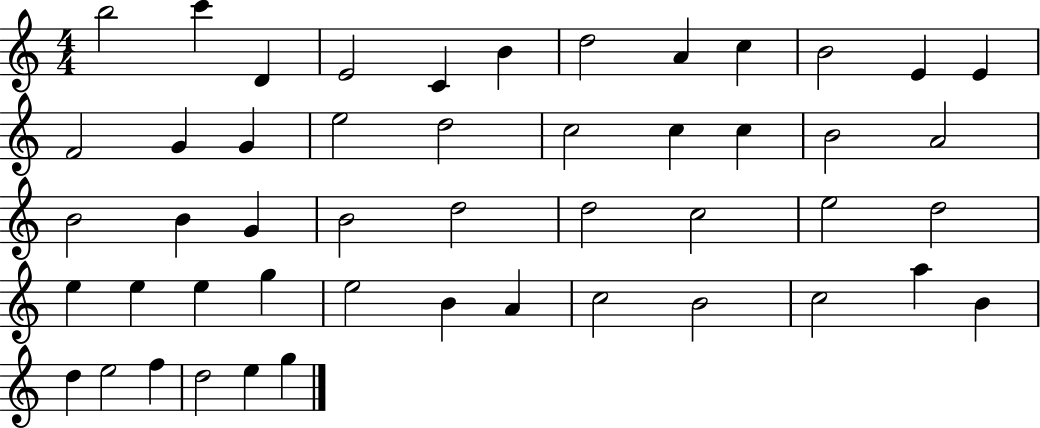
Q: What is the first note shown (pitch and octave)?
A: B5